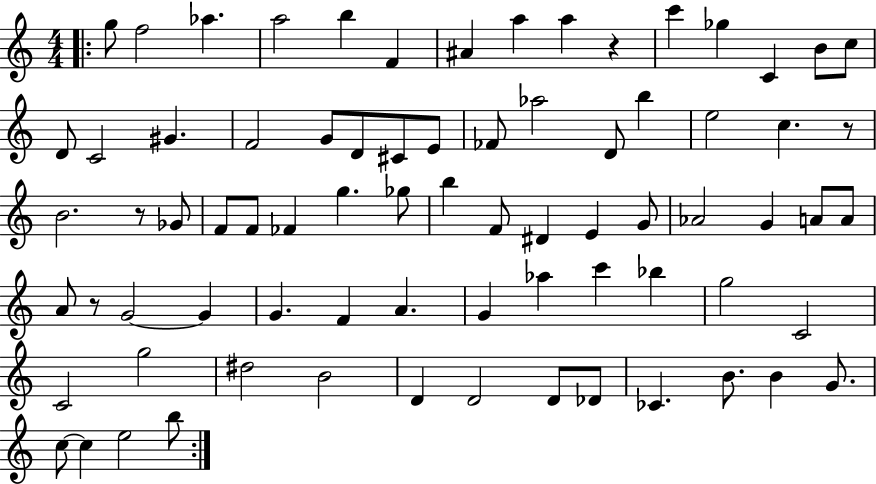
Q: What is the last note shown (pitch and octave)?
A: B5